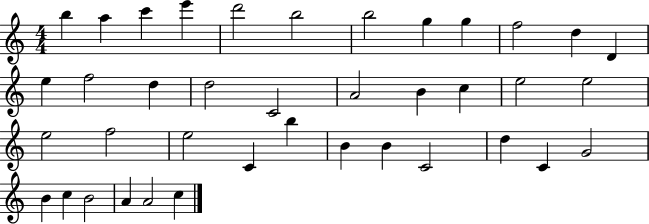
B5/q A5/q C6/q E6/q D6/h B5/h B5/h G5/q G5/q F5/h D5/q D4/q E5/q F5/h D5/q D5/h C4/h A4/h B4/q C5/q E5/h E5/h E5/h F5/h E5/h C4/q B5/q B4/q B4/q C4/h D5/q C4/q G4/h B4/q C5/q B4/h A4/q A4/h C5/q